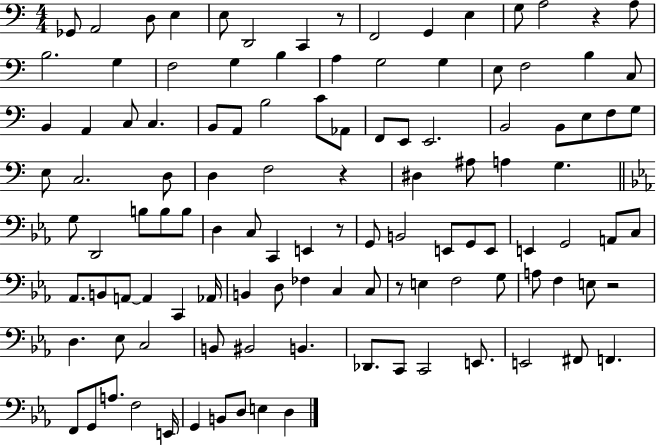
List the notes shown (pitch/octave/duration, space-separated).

Gb2/e A2/h D3/e E3/q E3/e D2/h C2/q R/e F2/h G2/q E3/q G3/e A3/h R/q A3/e B3/h. G3/q F3/h G3/q B3/q A3/q G3/h G3/q E3/e F3/h B3/q C3/e B2/q A2/q C3/e C3/q. B2/e A2/e B3/h C4/e Ab2/e F2/e E2/e E2/h. B2/h B2/e E3/e F3/e G3/e E3/e C3/h. D3/e D3/q F3/h R/q D#3/q A#3/e A3/q G3/q. G3/e D2/h B3/e B3/e B3/e D3/q C3/e C2/q E2/q R/e G2/e B2/h E2/e G2/e E2/e E2/q G2/h A2/e C3/e Ab2/e. B2/e A2/e A2/q C2/q Ab2/s B2/q D3/e Fb3/q C3/q C3/e R/e E3/q F3/h G3/e A3/e F3/q E3/e R/h D3/q. Eb3/e C3/h B2/e B#2/h B2/q. Db2/e. C2/e C2/h E2/e. E2/h F#2/e F2/q. F2/e G2/e A3/e. F3/h E2/s G2/q B2/e D3/e E3/q D3/q